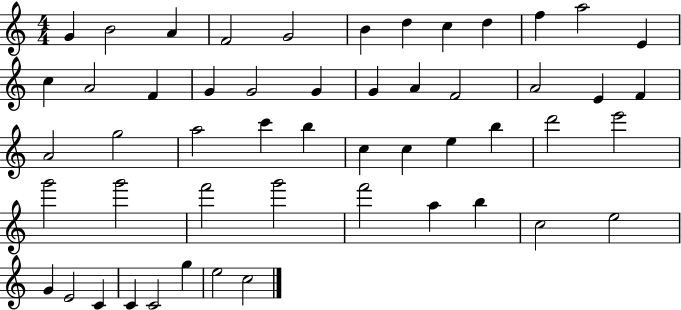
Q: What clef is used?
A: treble